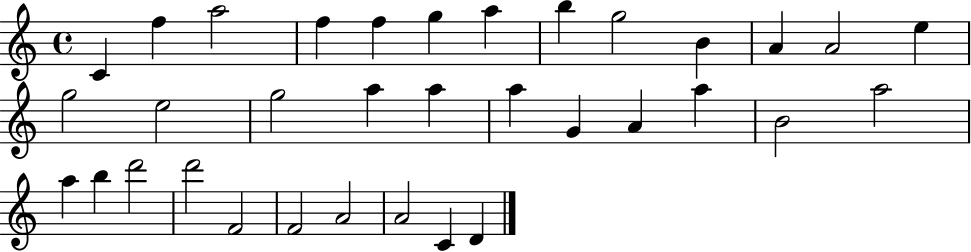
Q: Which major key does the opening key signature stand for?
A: C major